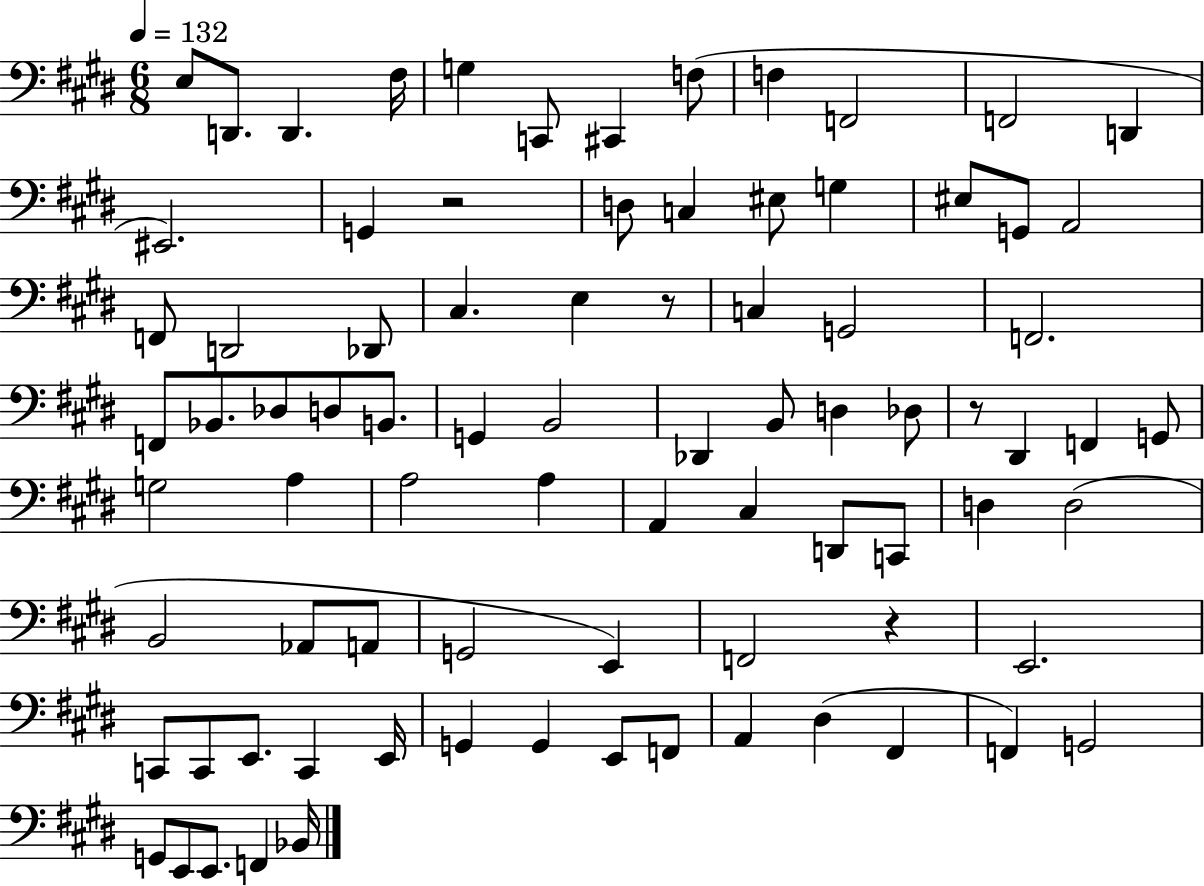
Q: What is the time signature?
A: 6/8